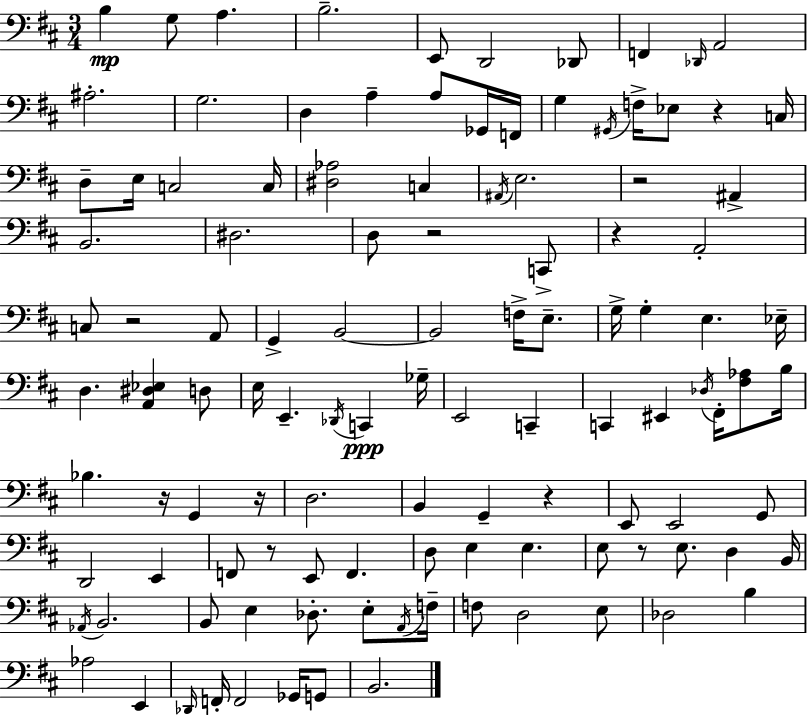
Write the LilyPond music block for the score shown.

{
  \clef bass
  \numericTimeSignature
  \time 3/4
  \key d \major
  b4\mp g8 a4. | b2.-- | e,8 d,2 des,8 | f,4 \grace { des,16 } a,2 | \break ais2.-. | g2. | d4 a4-- a8 ges,16 f,16 | g4 \acciaccatura { gis,16 } f16-> ees8 r4 c16 | \break d8-- e16 c2 c16 | <dis aes>2 c4 | \acciaccatura { ais,16 } e2. | r2 ais,4-> | \break b,2. | dis2. | d8 r2 c,8-> | r4 a,2-. | \break c8 r2 a,8 | g,4-> b,2~ | b,2 f16-> e8.-- | g16-> g4-. e4. ees16-- | \break d4. <a, dis ees>4 d8 | e16 e,4.-- \acciaccatura { des,16 }\ppp c,4 ges16-- | e,2 c,4-- | c,4 eis,4 \acciaccatura { des16 } fis,16-. <fis aes>8 b16 | \break bes4. r16 g,4 r16 | d2. | b,4 g,4-- r4 | e,8 e,2 g,8 | \break d,2 e,4 | f,8 r8 e,8 f,4. | d8 e4 e4. | e8 r8 e8. d4 b,16 | \break \acciaccatura { aes,16 } b,2. | b,8 e4 des8.-. e8-. \acciaccatura { a,16 } f16-- | f8 d2 e8 | des2 b4 | \break aes2 e,4 | \grace { des,16 } f,16-. f,2 ges,16 g,8 | b,2. | \bar "|."
}